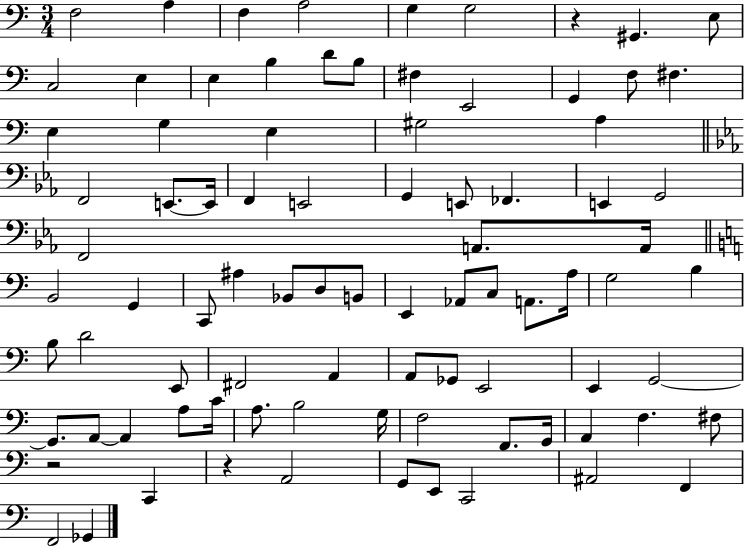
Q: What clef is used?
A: bass